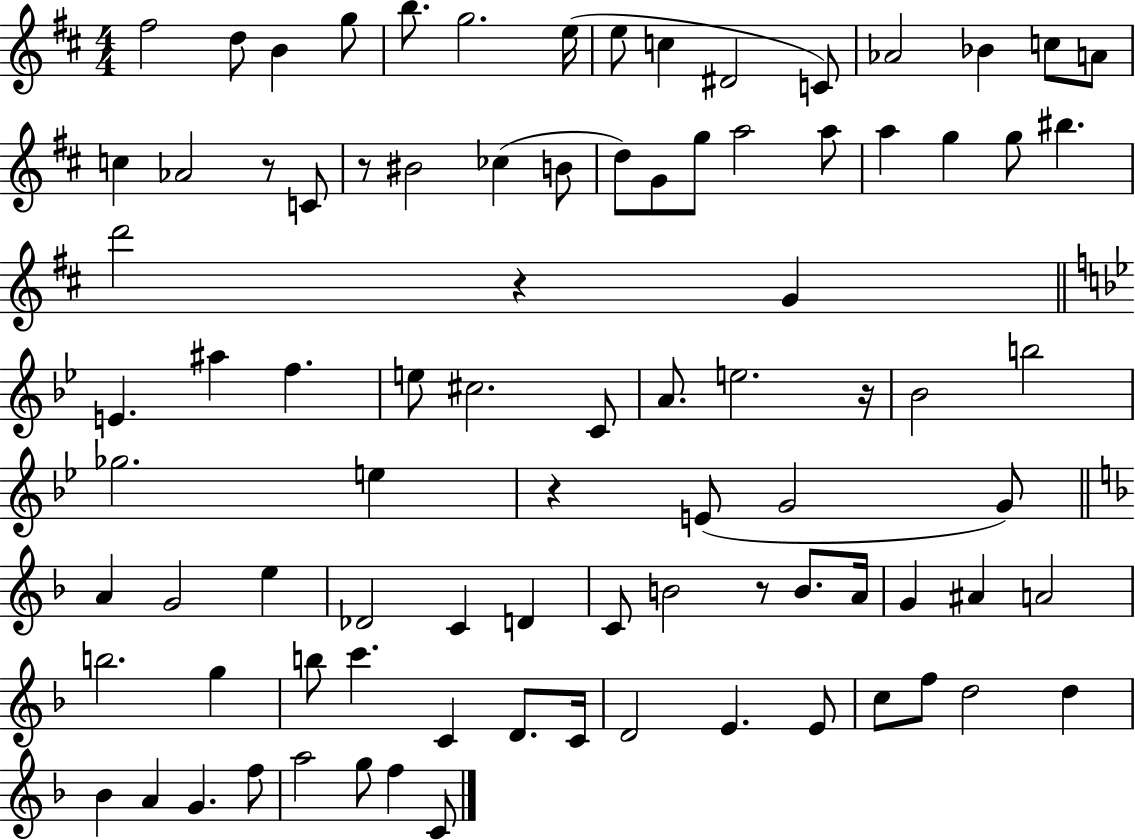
X:1
T:
M:4/4
L:1/8
K:D
f4 d B2 g | b3/2 g6 (e/2 | e =c2 ^D4 =C) | _A4 _B2 =c =A |
=c2 _A4 z =C | z ^B4 (_c2 =B | d) G g a4 a | a2 g2 g ^b3 |
d'4 z2 G2 ||
K:Bb
=E3 ^a2 f3 | =e ^c6 =C | A3/2 =e6 z/2 | B4 =b4 |
_g6 =e2 | z2 (=E G4 G) ||
K:F
A2 G4 e2 | _D4 C2 =D2 | C =B4 z =B3/2 A/2 | G2 ^A2 =A4 |
=b6 g2 | =b c'3 C2 D3/2 C/2 | D4 E3 E | c f d4 d2 |
B2 A2 G3 f | a4 g f2 C |]